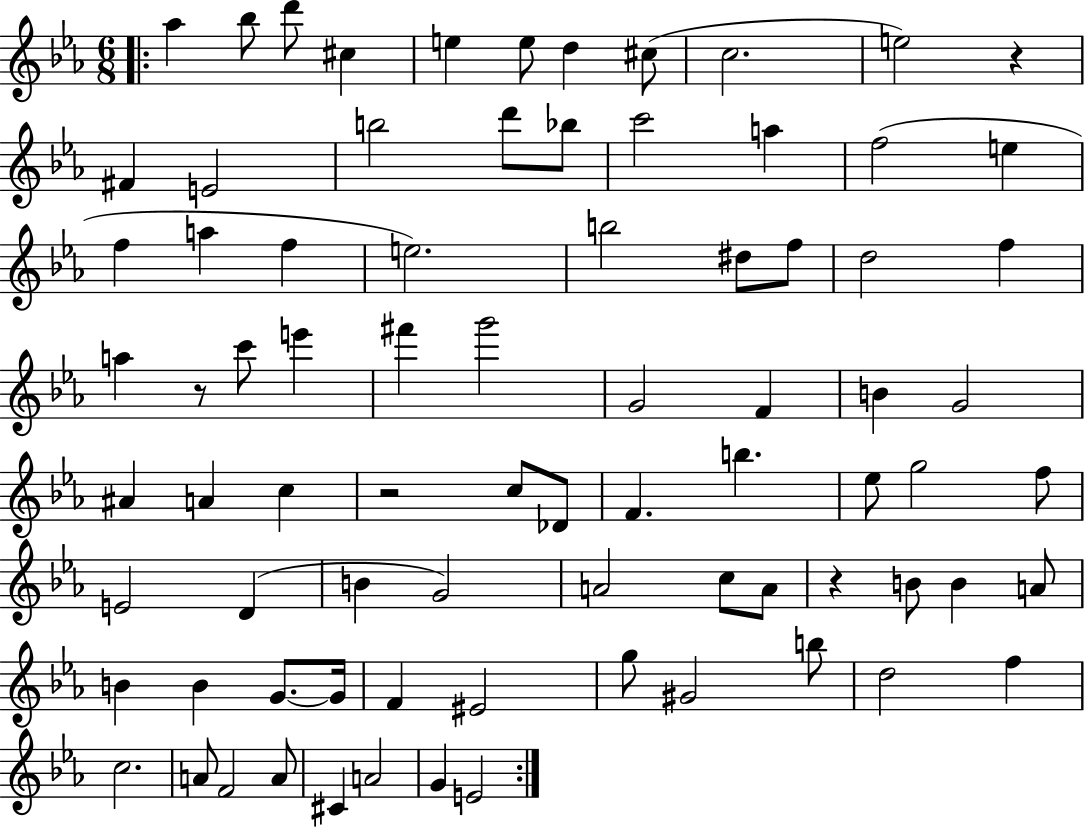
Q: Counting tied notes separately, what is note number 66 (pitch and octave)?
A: B5